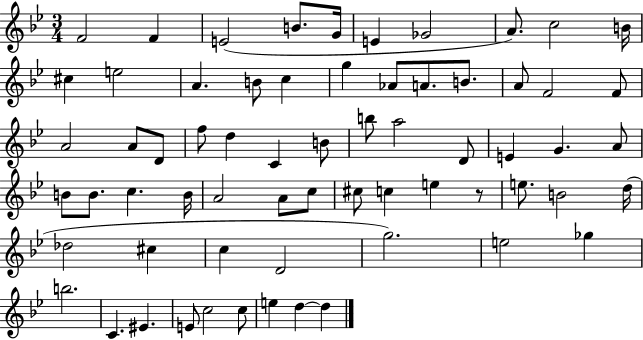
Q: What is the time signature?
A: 3/4